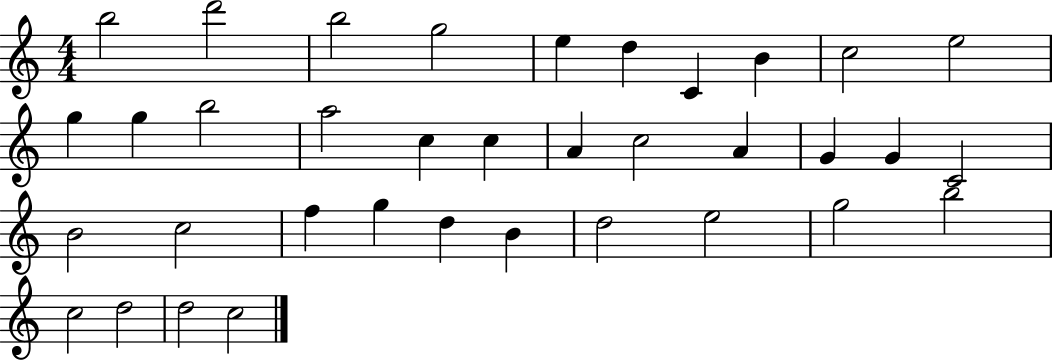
B5/h D6/h B5/h G5/h E5/q D5/q C4/q B4/q C5/h E5/h G5/q G5/q B5/h A5/h C5/q C5/q A4/q C5/h A4/q G4/q G4/q C4/h B4/h C5/h F5/q G5/q D5/q B4/q D5/h E5/h G5/h B5/h C5/h D5/h D5/h C5/h